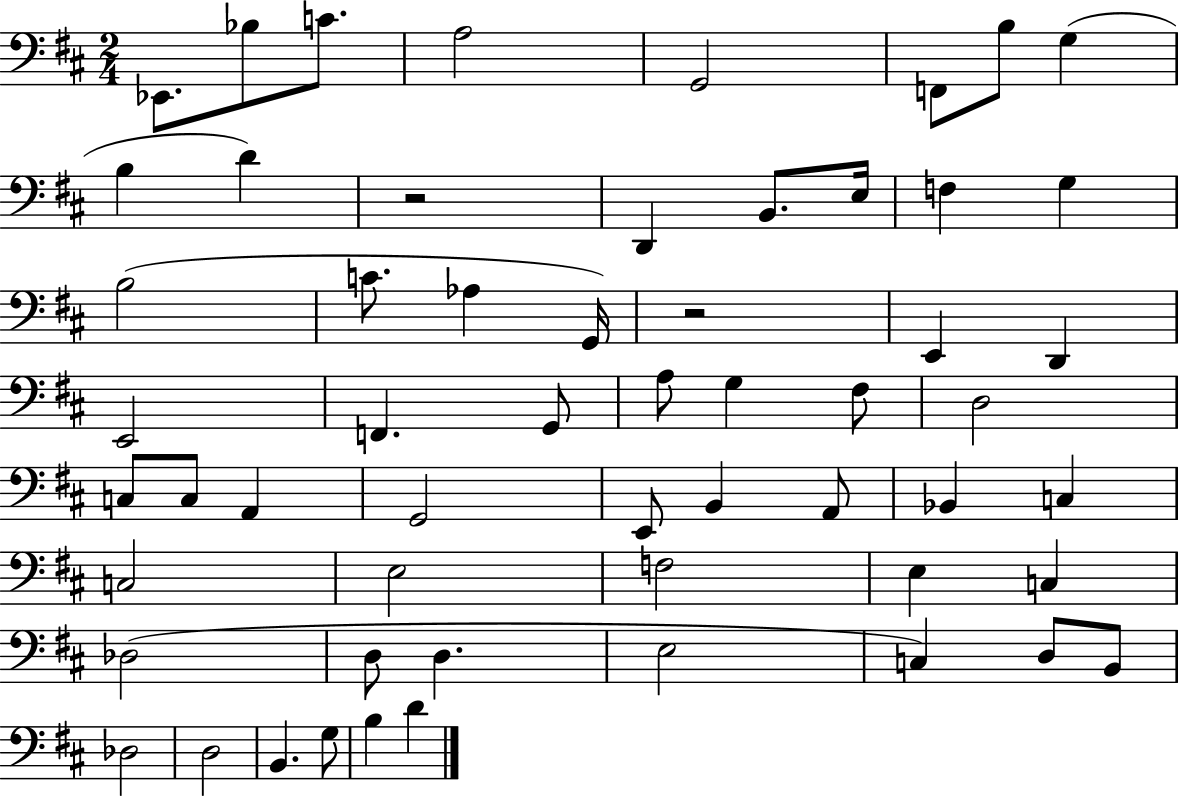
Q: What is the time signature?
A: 2/4